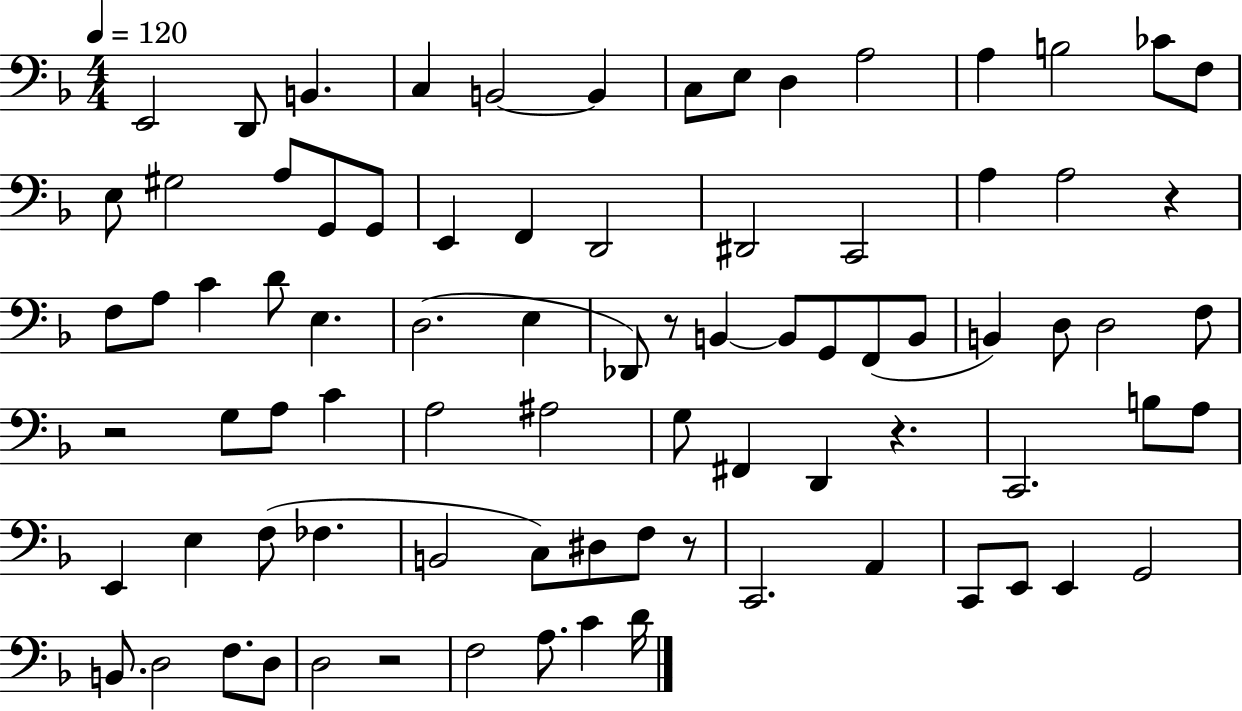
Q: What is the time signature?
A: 4/4